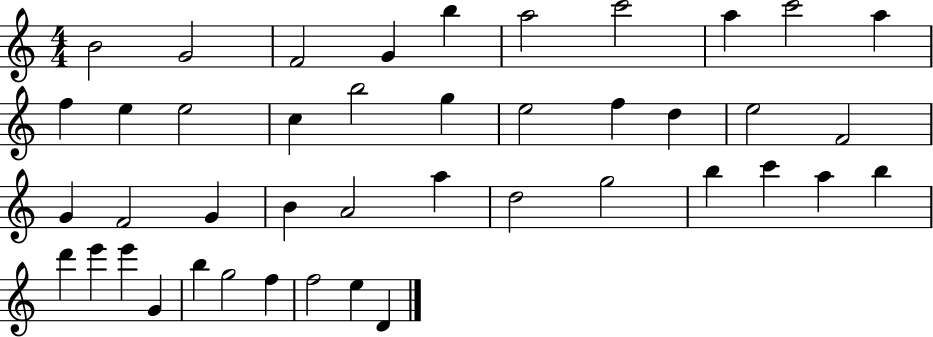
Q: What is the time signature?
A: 4/4